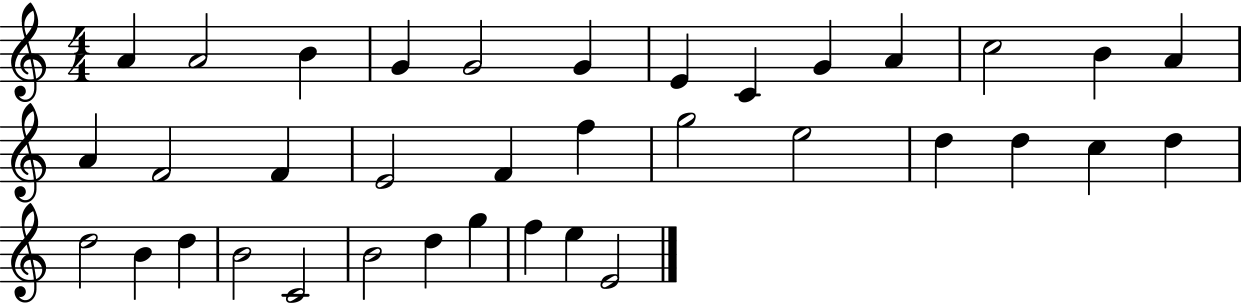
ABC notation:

X:1
T:
M:4/4
L:1/8
K:C
A2 A4 B2 | G2 G4 G2 | E2 C2 G2 A2 | c4 B2 A2 |
A2 F4 F2 | E4 F2 f2 | g4 e4 | d2 d2 c2 d2 |
d4 B2 d2 | B4 C4 | B4 d2 g2 | f2 e2 E4 |]